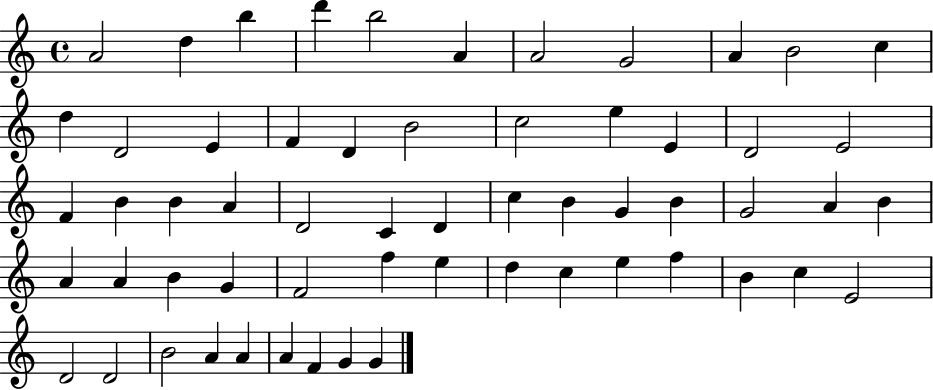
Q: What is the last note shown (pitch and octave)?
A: G4